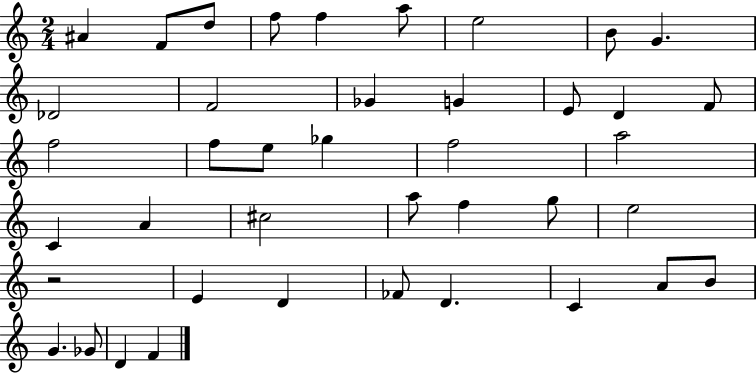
{
  \clef treble
  \numericTimeSignature
  \time 2/4
  \key c \major
  ais'4 f'8 d''8 | f''8 f''4 a''8 | e''2 | b'8 g'4. | \break des'2 | f'2 | ges'4 g'4 | e'8 d'4 f'8 | \break f''2 | f''8 e''8 ges''4 | f''2 | a''2 | \break c'4 a'4 | cis''2 | a''8 f''4 g''8 | e''2 | \break r2 | e'4 d'4 | fes'8 d'4. | c'4 a'8 b'8 | \break g'4. ges'8 | d'4 f'4 | \bar "|."
}